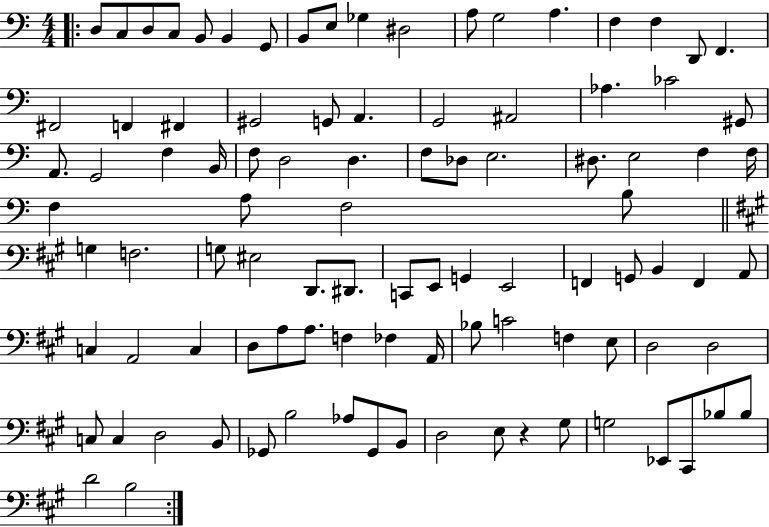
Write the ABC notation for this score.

X:1
T:
M:4/4
L:1/8
K:C clef=bass
|: D, C, D, C, B,, B,,2 G,, | B,, E, _G,2 ^D,4 | A, G,4 A,3 | F,2 F,2 D,, F,,3 |
^F,,4 =F,,2 ^F,,2 | ^G,,4 =G,, A,,3 | G,,4 ^A,,4 | _A,3 _C4 ^G,, |
A,,3/2 G,,4 F,2 B,,/2 | F, D,4 D,3 | F, _D, E,6 | ^D,3/2 E,4 F,2 F,/2 |
F,2 A, F,4 B, ||
K:A clef=bass
=G,2 =F,6 | =G, ^E,4 D,,3/2 ^D,,3/2 | =C,, E,, =G,,2 E,,4 | =F,,2 =G,, B,,2 =F,,2 A,, |
=C,2 A,,4 =C,2 | D, A, A,3/2 =F,2 _F,2 A,,/2 | _B, =C4 =F,2 E, | D,4 D,4 |
=C, =C,2 D,4 B,, | _G,, B,4 _A, _G,, B,, | D,4 E, z2 G, | =G,4 _E,, C,, _B, _B, |
D4 B,4 :|